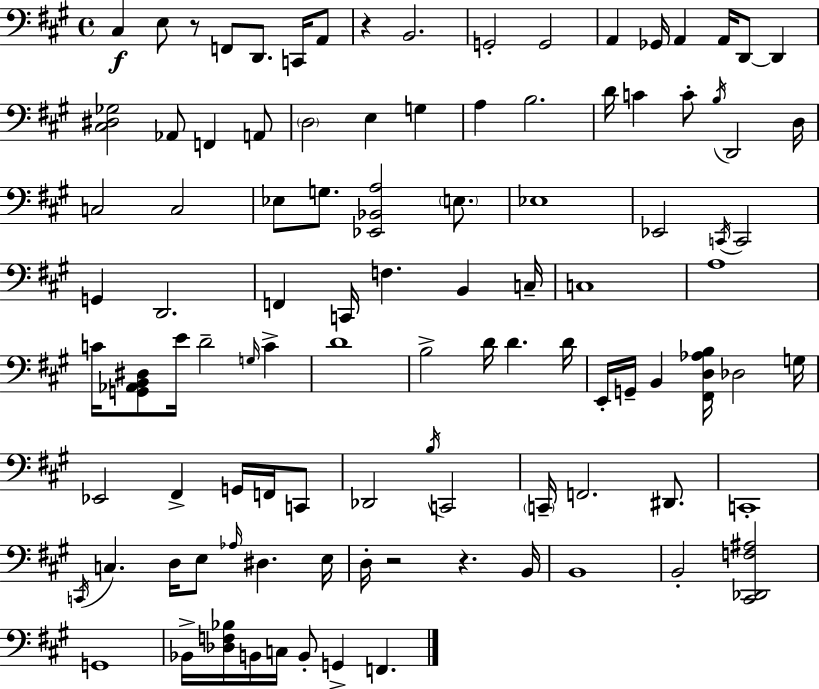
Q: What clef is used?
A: bass